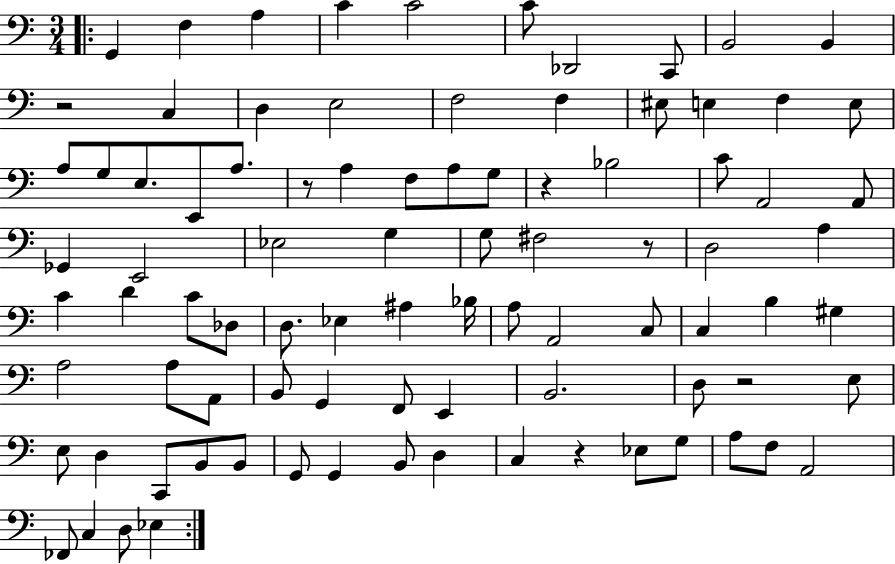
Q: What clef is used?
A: bass